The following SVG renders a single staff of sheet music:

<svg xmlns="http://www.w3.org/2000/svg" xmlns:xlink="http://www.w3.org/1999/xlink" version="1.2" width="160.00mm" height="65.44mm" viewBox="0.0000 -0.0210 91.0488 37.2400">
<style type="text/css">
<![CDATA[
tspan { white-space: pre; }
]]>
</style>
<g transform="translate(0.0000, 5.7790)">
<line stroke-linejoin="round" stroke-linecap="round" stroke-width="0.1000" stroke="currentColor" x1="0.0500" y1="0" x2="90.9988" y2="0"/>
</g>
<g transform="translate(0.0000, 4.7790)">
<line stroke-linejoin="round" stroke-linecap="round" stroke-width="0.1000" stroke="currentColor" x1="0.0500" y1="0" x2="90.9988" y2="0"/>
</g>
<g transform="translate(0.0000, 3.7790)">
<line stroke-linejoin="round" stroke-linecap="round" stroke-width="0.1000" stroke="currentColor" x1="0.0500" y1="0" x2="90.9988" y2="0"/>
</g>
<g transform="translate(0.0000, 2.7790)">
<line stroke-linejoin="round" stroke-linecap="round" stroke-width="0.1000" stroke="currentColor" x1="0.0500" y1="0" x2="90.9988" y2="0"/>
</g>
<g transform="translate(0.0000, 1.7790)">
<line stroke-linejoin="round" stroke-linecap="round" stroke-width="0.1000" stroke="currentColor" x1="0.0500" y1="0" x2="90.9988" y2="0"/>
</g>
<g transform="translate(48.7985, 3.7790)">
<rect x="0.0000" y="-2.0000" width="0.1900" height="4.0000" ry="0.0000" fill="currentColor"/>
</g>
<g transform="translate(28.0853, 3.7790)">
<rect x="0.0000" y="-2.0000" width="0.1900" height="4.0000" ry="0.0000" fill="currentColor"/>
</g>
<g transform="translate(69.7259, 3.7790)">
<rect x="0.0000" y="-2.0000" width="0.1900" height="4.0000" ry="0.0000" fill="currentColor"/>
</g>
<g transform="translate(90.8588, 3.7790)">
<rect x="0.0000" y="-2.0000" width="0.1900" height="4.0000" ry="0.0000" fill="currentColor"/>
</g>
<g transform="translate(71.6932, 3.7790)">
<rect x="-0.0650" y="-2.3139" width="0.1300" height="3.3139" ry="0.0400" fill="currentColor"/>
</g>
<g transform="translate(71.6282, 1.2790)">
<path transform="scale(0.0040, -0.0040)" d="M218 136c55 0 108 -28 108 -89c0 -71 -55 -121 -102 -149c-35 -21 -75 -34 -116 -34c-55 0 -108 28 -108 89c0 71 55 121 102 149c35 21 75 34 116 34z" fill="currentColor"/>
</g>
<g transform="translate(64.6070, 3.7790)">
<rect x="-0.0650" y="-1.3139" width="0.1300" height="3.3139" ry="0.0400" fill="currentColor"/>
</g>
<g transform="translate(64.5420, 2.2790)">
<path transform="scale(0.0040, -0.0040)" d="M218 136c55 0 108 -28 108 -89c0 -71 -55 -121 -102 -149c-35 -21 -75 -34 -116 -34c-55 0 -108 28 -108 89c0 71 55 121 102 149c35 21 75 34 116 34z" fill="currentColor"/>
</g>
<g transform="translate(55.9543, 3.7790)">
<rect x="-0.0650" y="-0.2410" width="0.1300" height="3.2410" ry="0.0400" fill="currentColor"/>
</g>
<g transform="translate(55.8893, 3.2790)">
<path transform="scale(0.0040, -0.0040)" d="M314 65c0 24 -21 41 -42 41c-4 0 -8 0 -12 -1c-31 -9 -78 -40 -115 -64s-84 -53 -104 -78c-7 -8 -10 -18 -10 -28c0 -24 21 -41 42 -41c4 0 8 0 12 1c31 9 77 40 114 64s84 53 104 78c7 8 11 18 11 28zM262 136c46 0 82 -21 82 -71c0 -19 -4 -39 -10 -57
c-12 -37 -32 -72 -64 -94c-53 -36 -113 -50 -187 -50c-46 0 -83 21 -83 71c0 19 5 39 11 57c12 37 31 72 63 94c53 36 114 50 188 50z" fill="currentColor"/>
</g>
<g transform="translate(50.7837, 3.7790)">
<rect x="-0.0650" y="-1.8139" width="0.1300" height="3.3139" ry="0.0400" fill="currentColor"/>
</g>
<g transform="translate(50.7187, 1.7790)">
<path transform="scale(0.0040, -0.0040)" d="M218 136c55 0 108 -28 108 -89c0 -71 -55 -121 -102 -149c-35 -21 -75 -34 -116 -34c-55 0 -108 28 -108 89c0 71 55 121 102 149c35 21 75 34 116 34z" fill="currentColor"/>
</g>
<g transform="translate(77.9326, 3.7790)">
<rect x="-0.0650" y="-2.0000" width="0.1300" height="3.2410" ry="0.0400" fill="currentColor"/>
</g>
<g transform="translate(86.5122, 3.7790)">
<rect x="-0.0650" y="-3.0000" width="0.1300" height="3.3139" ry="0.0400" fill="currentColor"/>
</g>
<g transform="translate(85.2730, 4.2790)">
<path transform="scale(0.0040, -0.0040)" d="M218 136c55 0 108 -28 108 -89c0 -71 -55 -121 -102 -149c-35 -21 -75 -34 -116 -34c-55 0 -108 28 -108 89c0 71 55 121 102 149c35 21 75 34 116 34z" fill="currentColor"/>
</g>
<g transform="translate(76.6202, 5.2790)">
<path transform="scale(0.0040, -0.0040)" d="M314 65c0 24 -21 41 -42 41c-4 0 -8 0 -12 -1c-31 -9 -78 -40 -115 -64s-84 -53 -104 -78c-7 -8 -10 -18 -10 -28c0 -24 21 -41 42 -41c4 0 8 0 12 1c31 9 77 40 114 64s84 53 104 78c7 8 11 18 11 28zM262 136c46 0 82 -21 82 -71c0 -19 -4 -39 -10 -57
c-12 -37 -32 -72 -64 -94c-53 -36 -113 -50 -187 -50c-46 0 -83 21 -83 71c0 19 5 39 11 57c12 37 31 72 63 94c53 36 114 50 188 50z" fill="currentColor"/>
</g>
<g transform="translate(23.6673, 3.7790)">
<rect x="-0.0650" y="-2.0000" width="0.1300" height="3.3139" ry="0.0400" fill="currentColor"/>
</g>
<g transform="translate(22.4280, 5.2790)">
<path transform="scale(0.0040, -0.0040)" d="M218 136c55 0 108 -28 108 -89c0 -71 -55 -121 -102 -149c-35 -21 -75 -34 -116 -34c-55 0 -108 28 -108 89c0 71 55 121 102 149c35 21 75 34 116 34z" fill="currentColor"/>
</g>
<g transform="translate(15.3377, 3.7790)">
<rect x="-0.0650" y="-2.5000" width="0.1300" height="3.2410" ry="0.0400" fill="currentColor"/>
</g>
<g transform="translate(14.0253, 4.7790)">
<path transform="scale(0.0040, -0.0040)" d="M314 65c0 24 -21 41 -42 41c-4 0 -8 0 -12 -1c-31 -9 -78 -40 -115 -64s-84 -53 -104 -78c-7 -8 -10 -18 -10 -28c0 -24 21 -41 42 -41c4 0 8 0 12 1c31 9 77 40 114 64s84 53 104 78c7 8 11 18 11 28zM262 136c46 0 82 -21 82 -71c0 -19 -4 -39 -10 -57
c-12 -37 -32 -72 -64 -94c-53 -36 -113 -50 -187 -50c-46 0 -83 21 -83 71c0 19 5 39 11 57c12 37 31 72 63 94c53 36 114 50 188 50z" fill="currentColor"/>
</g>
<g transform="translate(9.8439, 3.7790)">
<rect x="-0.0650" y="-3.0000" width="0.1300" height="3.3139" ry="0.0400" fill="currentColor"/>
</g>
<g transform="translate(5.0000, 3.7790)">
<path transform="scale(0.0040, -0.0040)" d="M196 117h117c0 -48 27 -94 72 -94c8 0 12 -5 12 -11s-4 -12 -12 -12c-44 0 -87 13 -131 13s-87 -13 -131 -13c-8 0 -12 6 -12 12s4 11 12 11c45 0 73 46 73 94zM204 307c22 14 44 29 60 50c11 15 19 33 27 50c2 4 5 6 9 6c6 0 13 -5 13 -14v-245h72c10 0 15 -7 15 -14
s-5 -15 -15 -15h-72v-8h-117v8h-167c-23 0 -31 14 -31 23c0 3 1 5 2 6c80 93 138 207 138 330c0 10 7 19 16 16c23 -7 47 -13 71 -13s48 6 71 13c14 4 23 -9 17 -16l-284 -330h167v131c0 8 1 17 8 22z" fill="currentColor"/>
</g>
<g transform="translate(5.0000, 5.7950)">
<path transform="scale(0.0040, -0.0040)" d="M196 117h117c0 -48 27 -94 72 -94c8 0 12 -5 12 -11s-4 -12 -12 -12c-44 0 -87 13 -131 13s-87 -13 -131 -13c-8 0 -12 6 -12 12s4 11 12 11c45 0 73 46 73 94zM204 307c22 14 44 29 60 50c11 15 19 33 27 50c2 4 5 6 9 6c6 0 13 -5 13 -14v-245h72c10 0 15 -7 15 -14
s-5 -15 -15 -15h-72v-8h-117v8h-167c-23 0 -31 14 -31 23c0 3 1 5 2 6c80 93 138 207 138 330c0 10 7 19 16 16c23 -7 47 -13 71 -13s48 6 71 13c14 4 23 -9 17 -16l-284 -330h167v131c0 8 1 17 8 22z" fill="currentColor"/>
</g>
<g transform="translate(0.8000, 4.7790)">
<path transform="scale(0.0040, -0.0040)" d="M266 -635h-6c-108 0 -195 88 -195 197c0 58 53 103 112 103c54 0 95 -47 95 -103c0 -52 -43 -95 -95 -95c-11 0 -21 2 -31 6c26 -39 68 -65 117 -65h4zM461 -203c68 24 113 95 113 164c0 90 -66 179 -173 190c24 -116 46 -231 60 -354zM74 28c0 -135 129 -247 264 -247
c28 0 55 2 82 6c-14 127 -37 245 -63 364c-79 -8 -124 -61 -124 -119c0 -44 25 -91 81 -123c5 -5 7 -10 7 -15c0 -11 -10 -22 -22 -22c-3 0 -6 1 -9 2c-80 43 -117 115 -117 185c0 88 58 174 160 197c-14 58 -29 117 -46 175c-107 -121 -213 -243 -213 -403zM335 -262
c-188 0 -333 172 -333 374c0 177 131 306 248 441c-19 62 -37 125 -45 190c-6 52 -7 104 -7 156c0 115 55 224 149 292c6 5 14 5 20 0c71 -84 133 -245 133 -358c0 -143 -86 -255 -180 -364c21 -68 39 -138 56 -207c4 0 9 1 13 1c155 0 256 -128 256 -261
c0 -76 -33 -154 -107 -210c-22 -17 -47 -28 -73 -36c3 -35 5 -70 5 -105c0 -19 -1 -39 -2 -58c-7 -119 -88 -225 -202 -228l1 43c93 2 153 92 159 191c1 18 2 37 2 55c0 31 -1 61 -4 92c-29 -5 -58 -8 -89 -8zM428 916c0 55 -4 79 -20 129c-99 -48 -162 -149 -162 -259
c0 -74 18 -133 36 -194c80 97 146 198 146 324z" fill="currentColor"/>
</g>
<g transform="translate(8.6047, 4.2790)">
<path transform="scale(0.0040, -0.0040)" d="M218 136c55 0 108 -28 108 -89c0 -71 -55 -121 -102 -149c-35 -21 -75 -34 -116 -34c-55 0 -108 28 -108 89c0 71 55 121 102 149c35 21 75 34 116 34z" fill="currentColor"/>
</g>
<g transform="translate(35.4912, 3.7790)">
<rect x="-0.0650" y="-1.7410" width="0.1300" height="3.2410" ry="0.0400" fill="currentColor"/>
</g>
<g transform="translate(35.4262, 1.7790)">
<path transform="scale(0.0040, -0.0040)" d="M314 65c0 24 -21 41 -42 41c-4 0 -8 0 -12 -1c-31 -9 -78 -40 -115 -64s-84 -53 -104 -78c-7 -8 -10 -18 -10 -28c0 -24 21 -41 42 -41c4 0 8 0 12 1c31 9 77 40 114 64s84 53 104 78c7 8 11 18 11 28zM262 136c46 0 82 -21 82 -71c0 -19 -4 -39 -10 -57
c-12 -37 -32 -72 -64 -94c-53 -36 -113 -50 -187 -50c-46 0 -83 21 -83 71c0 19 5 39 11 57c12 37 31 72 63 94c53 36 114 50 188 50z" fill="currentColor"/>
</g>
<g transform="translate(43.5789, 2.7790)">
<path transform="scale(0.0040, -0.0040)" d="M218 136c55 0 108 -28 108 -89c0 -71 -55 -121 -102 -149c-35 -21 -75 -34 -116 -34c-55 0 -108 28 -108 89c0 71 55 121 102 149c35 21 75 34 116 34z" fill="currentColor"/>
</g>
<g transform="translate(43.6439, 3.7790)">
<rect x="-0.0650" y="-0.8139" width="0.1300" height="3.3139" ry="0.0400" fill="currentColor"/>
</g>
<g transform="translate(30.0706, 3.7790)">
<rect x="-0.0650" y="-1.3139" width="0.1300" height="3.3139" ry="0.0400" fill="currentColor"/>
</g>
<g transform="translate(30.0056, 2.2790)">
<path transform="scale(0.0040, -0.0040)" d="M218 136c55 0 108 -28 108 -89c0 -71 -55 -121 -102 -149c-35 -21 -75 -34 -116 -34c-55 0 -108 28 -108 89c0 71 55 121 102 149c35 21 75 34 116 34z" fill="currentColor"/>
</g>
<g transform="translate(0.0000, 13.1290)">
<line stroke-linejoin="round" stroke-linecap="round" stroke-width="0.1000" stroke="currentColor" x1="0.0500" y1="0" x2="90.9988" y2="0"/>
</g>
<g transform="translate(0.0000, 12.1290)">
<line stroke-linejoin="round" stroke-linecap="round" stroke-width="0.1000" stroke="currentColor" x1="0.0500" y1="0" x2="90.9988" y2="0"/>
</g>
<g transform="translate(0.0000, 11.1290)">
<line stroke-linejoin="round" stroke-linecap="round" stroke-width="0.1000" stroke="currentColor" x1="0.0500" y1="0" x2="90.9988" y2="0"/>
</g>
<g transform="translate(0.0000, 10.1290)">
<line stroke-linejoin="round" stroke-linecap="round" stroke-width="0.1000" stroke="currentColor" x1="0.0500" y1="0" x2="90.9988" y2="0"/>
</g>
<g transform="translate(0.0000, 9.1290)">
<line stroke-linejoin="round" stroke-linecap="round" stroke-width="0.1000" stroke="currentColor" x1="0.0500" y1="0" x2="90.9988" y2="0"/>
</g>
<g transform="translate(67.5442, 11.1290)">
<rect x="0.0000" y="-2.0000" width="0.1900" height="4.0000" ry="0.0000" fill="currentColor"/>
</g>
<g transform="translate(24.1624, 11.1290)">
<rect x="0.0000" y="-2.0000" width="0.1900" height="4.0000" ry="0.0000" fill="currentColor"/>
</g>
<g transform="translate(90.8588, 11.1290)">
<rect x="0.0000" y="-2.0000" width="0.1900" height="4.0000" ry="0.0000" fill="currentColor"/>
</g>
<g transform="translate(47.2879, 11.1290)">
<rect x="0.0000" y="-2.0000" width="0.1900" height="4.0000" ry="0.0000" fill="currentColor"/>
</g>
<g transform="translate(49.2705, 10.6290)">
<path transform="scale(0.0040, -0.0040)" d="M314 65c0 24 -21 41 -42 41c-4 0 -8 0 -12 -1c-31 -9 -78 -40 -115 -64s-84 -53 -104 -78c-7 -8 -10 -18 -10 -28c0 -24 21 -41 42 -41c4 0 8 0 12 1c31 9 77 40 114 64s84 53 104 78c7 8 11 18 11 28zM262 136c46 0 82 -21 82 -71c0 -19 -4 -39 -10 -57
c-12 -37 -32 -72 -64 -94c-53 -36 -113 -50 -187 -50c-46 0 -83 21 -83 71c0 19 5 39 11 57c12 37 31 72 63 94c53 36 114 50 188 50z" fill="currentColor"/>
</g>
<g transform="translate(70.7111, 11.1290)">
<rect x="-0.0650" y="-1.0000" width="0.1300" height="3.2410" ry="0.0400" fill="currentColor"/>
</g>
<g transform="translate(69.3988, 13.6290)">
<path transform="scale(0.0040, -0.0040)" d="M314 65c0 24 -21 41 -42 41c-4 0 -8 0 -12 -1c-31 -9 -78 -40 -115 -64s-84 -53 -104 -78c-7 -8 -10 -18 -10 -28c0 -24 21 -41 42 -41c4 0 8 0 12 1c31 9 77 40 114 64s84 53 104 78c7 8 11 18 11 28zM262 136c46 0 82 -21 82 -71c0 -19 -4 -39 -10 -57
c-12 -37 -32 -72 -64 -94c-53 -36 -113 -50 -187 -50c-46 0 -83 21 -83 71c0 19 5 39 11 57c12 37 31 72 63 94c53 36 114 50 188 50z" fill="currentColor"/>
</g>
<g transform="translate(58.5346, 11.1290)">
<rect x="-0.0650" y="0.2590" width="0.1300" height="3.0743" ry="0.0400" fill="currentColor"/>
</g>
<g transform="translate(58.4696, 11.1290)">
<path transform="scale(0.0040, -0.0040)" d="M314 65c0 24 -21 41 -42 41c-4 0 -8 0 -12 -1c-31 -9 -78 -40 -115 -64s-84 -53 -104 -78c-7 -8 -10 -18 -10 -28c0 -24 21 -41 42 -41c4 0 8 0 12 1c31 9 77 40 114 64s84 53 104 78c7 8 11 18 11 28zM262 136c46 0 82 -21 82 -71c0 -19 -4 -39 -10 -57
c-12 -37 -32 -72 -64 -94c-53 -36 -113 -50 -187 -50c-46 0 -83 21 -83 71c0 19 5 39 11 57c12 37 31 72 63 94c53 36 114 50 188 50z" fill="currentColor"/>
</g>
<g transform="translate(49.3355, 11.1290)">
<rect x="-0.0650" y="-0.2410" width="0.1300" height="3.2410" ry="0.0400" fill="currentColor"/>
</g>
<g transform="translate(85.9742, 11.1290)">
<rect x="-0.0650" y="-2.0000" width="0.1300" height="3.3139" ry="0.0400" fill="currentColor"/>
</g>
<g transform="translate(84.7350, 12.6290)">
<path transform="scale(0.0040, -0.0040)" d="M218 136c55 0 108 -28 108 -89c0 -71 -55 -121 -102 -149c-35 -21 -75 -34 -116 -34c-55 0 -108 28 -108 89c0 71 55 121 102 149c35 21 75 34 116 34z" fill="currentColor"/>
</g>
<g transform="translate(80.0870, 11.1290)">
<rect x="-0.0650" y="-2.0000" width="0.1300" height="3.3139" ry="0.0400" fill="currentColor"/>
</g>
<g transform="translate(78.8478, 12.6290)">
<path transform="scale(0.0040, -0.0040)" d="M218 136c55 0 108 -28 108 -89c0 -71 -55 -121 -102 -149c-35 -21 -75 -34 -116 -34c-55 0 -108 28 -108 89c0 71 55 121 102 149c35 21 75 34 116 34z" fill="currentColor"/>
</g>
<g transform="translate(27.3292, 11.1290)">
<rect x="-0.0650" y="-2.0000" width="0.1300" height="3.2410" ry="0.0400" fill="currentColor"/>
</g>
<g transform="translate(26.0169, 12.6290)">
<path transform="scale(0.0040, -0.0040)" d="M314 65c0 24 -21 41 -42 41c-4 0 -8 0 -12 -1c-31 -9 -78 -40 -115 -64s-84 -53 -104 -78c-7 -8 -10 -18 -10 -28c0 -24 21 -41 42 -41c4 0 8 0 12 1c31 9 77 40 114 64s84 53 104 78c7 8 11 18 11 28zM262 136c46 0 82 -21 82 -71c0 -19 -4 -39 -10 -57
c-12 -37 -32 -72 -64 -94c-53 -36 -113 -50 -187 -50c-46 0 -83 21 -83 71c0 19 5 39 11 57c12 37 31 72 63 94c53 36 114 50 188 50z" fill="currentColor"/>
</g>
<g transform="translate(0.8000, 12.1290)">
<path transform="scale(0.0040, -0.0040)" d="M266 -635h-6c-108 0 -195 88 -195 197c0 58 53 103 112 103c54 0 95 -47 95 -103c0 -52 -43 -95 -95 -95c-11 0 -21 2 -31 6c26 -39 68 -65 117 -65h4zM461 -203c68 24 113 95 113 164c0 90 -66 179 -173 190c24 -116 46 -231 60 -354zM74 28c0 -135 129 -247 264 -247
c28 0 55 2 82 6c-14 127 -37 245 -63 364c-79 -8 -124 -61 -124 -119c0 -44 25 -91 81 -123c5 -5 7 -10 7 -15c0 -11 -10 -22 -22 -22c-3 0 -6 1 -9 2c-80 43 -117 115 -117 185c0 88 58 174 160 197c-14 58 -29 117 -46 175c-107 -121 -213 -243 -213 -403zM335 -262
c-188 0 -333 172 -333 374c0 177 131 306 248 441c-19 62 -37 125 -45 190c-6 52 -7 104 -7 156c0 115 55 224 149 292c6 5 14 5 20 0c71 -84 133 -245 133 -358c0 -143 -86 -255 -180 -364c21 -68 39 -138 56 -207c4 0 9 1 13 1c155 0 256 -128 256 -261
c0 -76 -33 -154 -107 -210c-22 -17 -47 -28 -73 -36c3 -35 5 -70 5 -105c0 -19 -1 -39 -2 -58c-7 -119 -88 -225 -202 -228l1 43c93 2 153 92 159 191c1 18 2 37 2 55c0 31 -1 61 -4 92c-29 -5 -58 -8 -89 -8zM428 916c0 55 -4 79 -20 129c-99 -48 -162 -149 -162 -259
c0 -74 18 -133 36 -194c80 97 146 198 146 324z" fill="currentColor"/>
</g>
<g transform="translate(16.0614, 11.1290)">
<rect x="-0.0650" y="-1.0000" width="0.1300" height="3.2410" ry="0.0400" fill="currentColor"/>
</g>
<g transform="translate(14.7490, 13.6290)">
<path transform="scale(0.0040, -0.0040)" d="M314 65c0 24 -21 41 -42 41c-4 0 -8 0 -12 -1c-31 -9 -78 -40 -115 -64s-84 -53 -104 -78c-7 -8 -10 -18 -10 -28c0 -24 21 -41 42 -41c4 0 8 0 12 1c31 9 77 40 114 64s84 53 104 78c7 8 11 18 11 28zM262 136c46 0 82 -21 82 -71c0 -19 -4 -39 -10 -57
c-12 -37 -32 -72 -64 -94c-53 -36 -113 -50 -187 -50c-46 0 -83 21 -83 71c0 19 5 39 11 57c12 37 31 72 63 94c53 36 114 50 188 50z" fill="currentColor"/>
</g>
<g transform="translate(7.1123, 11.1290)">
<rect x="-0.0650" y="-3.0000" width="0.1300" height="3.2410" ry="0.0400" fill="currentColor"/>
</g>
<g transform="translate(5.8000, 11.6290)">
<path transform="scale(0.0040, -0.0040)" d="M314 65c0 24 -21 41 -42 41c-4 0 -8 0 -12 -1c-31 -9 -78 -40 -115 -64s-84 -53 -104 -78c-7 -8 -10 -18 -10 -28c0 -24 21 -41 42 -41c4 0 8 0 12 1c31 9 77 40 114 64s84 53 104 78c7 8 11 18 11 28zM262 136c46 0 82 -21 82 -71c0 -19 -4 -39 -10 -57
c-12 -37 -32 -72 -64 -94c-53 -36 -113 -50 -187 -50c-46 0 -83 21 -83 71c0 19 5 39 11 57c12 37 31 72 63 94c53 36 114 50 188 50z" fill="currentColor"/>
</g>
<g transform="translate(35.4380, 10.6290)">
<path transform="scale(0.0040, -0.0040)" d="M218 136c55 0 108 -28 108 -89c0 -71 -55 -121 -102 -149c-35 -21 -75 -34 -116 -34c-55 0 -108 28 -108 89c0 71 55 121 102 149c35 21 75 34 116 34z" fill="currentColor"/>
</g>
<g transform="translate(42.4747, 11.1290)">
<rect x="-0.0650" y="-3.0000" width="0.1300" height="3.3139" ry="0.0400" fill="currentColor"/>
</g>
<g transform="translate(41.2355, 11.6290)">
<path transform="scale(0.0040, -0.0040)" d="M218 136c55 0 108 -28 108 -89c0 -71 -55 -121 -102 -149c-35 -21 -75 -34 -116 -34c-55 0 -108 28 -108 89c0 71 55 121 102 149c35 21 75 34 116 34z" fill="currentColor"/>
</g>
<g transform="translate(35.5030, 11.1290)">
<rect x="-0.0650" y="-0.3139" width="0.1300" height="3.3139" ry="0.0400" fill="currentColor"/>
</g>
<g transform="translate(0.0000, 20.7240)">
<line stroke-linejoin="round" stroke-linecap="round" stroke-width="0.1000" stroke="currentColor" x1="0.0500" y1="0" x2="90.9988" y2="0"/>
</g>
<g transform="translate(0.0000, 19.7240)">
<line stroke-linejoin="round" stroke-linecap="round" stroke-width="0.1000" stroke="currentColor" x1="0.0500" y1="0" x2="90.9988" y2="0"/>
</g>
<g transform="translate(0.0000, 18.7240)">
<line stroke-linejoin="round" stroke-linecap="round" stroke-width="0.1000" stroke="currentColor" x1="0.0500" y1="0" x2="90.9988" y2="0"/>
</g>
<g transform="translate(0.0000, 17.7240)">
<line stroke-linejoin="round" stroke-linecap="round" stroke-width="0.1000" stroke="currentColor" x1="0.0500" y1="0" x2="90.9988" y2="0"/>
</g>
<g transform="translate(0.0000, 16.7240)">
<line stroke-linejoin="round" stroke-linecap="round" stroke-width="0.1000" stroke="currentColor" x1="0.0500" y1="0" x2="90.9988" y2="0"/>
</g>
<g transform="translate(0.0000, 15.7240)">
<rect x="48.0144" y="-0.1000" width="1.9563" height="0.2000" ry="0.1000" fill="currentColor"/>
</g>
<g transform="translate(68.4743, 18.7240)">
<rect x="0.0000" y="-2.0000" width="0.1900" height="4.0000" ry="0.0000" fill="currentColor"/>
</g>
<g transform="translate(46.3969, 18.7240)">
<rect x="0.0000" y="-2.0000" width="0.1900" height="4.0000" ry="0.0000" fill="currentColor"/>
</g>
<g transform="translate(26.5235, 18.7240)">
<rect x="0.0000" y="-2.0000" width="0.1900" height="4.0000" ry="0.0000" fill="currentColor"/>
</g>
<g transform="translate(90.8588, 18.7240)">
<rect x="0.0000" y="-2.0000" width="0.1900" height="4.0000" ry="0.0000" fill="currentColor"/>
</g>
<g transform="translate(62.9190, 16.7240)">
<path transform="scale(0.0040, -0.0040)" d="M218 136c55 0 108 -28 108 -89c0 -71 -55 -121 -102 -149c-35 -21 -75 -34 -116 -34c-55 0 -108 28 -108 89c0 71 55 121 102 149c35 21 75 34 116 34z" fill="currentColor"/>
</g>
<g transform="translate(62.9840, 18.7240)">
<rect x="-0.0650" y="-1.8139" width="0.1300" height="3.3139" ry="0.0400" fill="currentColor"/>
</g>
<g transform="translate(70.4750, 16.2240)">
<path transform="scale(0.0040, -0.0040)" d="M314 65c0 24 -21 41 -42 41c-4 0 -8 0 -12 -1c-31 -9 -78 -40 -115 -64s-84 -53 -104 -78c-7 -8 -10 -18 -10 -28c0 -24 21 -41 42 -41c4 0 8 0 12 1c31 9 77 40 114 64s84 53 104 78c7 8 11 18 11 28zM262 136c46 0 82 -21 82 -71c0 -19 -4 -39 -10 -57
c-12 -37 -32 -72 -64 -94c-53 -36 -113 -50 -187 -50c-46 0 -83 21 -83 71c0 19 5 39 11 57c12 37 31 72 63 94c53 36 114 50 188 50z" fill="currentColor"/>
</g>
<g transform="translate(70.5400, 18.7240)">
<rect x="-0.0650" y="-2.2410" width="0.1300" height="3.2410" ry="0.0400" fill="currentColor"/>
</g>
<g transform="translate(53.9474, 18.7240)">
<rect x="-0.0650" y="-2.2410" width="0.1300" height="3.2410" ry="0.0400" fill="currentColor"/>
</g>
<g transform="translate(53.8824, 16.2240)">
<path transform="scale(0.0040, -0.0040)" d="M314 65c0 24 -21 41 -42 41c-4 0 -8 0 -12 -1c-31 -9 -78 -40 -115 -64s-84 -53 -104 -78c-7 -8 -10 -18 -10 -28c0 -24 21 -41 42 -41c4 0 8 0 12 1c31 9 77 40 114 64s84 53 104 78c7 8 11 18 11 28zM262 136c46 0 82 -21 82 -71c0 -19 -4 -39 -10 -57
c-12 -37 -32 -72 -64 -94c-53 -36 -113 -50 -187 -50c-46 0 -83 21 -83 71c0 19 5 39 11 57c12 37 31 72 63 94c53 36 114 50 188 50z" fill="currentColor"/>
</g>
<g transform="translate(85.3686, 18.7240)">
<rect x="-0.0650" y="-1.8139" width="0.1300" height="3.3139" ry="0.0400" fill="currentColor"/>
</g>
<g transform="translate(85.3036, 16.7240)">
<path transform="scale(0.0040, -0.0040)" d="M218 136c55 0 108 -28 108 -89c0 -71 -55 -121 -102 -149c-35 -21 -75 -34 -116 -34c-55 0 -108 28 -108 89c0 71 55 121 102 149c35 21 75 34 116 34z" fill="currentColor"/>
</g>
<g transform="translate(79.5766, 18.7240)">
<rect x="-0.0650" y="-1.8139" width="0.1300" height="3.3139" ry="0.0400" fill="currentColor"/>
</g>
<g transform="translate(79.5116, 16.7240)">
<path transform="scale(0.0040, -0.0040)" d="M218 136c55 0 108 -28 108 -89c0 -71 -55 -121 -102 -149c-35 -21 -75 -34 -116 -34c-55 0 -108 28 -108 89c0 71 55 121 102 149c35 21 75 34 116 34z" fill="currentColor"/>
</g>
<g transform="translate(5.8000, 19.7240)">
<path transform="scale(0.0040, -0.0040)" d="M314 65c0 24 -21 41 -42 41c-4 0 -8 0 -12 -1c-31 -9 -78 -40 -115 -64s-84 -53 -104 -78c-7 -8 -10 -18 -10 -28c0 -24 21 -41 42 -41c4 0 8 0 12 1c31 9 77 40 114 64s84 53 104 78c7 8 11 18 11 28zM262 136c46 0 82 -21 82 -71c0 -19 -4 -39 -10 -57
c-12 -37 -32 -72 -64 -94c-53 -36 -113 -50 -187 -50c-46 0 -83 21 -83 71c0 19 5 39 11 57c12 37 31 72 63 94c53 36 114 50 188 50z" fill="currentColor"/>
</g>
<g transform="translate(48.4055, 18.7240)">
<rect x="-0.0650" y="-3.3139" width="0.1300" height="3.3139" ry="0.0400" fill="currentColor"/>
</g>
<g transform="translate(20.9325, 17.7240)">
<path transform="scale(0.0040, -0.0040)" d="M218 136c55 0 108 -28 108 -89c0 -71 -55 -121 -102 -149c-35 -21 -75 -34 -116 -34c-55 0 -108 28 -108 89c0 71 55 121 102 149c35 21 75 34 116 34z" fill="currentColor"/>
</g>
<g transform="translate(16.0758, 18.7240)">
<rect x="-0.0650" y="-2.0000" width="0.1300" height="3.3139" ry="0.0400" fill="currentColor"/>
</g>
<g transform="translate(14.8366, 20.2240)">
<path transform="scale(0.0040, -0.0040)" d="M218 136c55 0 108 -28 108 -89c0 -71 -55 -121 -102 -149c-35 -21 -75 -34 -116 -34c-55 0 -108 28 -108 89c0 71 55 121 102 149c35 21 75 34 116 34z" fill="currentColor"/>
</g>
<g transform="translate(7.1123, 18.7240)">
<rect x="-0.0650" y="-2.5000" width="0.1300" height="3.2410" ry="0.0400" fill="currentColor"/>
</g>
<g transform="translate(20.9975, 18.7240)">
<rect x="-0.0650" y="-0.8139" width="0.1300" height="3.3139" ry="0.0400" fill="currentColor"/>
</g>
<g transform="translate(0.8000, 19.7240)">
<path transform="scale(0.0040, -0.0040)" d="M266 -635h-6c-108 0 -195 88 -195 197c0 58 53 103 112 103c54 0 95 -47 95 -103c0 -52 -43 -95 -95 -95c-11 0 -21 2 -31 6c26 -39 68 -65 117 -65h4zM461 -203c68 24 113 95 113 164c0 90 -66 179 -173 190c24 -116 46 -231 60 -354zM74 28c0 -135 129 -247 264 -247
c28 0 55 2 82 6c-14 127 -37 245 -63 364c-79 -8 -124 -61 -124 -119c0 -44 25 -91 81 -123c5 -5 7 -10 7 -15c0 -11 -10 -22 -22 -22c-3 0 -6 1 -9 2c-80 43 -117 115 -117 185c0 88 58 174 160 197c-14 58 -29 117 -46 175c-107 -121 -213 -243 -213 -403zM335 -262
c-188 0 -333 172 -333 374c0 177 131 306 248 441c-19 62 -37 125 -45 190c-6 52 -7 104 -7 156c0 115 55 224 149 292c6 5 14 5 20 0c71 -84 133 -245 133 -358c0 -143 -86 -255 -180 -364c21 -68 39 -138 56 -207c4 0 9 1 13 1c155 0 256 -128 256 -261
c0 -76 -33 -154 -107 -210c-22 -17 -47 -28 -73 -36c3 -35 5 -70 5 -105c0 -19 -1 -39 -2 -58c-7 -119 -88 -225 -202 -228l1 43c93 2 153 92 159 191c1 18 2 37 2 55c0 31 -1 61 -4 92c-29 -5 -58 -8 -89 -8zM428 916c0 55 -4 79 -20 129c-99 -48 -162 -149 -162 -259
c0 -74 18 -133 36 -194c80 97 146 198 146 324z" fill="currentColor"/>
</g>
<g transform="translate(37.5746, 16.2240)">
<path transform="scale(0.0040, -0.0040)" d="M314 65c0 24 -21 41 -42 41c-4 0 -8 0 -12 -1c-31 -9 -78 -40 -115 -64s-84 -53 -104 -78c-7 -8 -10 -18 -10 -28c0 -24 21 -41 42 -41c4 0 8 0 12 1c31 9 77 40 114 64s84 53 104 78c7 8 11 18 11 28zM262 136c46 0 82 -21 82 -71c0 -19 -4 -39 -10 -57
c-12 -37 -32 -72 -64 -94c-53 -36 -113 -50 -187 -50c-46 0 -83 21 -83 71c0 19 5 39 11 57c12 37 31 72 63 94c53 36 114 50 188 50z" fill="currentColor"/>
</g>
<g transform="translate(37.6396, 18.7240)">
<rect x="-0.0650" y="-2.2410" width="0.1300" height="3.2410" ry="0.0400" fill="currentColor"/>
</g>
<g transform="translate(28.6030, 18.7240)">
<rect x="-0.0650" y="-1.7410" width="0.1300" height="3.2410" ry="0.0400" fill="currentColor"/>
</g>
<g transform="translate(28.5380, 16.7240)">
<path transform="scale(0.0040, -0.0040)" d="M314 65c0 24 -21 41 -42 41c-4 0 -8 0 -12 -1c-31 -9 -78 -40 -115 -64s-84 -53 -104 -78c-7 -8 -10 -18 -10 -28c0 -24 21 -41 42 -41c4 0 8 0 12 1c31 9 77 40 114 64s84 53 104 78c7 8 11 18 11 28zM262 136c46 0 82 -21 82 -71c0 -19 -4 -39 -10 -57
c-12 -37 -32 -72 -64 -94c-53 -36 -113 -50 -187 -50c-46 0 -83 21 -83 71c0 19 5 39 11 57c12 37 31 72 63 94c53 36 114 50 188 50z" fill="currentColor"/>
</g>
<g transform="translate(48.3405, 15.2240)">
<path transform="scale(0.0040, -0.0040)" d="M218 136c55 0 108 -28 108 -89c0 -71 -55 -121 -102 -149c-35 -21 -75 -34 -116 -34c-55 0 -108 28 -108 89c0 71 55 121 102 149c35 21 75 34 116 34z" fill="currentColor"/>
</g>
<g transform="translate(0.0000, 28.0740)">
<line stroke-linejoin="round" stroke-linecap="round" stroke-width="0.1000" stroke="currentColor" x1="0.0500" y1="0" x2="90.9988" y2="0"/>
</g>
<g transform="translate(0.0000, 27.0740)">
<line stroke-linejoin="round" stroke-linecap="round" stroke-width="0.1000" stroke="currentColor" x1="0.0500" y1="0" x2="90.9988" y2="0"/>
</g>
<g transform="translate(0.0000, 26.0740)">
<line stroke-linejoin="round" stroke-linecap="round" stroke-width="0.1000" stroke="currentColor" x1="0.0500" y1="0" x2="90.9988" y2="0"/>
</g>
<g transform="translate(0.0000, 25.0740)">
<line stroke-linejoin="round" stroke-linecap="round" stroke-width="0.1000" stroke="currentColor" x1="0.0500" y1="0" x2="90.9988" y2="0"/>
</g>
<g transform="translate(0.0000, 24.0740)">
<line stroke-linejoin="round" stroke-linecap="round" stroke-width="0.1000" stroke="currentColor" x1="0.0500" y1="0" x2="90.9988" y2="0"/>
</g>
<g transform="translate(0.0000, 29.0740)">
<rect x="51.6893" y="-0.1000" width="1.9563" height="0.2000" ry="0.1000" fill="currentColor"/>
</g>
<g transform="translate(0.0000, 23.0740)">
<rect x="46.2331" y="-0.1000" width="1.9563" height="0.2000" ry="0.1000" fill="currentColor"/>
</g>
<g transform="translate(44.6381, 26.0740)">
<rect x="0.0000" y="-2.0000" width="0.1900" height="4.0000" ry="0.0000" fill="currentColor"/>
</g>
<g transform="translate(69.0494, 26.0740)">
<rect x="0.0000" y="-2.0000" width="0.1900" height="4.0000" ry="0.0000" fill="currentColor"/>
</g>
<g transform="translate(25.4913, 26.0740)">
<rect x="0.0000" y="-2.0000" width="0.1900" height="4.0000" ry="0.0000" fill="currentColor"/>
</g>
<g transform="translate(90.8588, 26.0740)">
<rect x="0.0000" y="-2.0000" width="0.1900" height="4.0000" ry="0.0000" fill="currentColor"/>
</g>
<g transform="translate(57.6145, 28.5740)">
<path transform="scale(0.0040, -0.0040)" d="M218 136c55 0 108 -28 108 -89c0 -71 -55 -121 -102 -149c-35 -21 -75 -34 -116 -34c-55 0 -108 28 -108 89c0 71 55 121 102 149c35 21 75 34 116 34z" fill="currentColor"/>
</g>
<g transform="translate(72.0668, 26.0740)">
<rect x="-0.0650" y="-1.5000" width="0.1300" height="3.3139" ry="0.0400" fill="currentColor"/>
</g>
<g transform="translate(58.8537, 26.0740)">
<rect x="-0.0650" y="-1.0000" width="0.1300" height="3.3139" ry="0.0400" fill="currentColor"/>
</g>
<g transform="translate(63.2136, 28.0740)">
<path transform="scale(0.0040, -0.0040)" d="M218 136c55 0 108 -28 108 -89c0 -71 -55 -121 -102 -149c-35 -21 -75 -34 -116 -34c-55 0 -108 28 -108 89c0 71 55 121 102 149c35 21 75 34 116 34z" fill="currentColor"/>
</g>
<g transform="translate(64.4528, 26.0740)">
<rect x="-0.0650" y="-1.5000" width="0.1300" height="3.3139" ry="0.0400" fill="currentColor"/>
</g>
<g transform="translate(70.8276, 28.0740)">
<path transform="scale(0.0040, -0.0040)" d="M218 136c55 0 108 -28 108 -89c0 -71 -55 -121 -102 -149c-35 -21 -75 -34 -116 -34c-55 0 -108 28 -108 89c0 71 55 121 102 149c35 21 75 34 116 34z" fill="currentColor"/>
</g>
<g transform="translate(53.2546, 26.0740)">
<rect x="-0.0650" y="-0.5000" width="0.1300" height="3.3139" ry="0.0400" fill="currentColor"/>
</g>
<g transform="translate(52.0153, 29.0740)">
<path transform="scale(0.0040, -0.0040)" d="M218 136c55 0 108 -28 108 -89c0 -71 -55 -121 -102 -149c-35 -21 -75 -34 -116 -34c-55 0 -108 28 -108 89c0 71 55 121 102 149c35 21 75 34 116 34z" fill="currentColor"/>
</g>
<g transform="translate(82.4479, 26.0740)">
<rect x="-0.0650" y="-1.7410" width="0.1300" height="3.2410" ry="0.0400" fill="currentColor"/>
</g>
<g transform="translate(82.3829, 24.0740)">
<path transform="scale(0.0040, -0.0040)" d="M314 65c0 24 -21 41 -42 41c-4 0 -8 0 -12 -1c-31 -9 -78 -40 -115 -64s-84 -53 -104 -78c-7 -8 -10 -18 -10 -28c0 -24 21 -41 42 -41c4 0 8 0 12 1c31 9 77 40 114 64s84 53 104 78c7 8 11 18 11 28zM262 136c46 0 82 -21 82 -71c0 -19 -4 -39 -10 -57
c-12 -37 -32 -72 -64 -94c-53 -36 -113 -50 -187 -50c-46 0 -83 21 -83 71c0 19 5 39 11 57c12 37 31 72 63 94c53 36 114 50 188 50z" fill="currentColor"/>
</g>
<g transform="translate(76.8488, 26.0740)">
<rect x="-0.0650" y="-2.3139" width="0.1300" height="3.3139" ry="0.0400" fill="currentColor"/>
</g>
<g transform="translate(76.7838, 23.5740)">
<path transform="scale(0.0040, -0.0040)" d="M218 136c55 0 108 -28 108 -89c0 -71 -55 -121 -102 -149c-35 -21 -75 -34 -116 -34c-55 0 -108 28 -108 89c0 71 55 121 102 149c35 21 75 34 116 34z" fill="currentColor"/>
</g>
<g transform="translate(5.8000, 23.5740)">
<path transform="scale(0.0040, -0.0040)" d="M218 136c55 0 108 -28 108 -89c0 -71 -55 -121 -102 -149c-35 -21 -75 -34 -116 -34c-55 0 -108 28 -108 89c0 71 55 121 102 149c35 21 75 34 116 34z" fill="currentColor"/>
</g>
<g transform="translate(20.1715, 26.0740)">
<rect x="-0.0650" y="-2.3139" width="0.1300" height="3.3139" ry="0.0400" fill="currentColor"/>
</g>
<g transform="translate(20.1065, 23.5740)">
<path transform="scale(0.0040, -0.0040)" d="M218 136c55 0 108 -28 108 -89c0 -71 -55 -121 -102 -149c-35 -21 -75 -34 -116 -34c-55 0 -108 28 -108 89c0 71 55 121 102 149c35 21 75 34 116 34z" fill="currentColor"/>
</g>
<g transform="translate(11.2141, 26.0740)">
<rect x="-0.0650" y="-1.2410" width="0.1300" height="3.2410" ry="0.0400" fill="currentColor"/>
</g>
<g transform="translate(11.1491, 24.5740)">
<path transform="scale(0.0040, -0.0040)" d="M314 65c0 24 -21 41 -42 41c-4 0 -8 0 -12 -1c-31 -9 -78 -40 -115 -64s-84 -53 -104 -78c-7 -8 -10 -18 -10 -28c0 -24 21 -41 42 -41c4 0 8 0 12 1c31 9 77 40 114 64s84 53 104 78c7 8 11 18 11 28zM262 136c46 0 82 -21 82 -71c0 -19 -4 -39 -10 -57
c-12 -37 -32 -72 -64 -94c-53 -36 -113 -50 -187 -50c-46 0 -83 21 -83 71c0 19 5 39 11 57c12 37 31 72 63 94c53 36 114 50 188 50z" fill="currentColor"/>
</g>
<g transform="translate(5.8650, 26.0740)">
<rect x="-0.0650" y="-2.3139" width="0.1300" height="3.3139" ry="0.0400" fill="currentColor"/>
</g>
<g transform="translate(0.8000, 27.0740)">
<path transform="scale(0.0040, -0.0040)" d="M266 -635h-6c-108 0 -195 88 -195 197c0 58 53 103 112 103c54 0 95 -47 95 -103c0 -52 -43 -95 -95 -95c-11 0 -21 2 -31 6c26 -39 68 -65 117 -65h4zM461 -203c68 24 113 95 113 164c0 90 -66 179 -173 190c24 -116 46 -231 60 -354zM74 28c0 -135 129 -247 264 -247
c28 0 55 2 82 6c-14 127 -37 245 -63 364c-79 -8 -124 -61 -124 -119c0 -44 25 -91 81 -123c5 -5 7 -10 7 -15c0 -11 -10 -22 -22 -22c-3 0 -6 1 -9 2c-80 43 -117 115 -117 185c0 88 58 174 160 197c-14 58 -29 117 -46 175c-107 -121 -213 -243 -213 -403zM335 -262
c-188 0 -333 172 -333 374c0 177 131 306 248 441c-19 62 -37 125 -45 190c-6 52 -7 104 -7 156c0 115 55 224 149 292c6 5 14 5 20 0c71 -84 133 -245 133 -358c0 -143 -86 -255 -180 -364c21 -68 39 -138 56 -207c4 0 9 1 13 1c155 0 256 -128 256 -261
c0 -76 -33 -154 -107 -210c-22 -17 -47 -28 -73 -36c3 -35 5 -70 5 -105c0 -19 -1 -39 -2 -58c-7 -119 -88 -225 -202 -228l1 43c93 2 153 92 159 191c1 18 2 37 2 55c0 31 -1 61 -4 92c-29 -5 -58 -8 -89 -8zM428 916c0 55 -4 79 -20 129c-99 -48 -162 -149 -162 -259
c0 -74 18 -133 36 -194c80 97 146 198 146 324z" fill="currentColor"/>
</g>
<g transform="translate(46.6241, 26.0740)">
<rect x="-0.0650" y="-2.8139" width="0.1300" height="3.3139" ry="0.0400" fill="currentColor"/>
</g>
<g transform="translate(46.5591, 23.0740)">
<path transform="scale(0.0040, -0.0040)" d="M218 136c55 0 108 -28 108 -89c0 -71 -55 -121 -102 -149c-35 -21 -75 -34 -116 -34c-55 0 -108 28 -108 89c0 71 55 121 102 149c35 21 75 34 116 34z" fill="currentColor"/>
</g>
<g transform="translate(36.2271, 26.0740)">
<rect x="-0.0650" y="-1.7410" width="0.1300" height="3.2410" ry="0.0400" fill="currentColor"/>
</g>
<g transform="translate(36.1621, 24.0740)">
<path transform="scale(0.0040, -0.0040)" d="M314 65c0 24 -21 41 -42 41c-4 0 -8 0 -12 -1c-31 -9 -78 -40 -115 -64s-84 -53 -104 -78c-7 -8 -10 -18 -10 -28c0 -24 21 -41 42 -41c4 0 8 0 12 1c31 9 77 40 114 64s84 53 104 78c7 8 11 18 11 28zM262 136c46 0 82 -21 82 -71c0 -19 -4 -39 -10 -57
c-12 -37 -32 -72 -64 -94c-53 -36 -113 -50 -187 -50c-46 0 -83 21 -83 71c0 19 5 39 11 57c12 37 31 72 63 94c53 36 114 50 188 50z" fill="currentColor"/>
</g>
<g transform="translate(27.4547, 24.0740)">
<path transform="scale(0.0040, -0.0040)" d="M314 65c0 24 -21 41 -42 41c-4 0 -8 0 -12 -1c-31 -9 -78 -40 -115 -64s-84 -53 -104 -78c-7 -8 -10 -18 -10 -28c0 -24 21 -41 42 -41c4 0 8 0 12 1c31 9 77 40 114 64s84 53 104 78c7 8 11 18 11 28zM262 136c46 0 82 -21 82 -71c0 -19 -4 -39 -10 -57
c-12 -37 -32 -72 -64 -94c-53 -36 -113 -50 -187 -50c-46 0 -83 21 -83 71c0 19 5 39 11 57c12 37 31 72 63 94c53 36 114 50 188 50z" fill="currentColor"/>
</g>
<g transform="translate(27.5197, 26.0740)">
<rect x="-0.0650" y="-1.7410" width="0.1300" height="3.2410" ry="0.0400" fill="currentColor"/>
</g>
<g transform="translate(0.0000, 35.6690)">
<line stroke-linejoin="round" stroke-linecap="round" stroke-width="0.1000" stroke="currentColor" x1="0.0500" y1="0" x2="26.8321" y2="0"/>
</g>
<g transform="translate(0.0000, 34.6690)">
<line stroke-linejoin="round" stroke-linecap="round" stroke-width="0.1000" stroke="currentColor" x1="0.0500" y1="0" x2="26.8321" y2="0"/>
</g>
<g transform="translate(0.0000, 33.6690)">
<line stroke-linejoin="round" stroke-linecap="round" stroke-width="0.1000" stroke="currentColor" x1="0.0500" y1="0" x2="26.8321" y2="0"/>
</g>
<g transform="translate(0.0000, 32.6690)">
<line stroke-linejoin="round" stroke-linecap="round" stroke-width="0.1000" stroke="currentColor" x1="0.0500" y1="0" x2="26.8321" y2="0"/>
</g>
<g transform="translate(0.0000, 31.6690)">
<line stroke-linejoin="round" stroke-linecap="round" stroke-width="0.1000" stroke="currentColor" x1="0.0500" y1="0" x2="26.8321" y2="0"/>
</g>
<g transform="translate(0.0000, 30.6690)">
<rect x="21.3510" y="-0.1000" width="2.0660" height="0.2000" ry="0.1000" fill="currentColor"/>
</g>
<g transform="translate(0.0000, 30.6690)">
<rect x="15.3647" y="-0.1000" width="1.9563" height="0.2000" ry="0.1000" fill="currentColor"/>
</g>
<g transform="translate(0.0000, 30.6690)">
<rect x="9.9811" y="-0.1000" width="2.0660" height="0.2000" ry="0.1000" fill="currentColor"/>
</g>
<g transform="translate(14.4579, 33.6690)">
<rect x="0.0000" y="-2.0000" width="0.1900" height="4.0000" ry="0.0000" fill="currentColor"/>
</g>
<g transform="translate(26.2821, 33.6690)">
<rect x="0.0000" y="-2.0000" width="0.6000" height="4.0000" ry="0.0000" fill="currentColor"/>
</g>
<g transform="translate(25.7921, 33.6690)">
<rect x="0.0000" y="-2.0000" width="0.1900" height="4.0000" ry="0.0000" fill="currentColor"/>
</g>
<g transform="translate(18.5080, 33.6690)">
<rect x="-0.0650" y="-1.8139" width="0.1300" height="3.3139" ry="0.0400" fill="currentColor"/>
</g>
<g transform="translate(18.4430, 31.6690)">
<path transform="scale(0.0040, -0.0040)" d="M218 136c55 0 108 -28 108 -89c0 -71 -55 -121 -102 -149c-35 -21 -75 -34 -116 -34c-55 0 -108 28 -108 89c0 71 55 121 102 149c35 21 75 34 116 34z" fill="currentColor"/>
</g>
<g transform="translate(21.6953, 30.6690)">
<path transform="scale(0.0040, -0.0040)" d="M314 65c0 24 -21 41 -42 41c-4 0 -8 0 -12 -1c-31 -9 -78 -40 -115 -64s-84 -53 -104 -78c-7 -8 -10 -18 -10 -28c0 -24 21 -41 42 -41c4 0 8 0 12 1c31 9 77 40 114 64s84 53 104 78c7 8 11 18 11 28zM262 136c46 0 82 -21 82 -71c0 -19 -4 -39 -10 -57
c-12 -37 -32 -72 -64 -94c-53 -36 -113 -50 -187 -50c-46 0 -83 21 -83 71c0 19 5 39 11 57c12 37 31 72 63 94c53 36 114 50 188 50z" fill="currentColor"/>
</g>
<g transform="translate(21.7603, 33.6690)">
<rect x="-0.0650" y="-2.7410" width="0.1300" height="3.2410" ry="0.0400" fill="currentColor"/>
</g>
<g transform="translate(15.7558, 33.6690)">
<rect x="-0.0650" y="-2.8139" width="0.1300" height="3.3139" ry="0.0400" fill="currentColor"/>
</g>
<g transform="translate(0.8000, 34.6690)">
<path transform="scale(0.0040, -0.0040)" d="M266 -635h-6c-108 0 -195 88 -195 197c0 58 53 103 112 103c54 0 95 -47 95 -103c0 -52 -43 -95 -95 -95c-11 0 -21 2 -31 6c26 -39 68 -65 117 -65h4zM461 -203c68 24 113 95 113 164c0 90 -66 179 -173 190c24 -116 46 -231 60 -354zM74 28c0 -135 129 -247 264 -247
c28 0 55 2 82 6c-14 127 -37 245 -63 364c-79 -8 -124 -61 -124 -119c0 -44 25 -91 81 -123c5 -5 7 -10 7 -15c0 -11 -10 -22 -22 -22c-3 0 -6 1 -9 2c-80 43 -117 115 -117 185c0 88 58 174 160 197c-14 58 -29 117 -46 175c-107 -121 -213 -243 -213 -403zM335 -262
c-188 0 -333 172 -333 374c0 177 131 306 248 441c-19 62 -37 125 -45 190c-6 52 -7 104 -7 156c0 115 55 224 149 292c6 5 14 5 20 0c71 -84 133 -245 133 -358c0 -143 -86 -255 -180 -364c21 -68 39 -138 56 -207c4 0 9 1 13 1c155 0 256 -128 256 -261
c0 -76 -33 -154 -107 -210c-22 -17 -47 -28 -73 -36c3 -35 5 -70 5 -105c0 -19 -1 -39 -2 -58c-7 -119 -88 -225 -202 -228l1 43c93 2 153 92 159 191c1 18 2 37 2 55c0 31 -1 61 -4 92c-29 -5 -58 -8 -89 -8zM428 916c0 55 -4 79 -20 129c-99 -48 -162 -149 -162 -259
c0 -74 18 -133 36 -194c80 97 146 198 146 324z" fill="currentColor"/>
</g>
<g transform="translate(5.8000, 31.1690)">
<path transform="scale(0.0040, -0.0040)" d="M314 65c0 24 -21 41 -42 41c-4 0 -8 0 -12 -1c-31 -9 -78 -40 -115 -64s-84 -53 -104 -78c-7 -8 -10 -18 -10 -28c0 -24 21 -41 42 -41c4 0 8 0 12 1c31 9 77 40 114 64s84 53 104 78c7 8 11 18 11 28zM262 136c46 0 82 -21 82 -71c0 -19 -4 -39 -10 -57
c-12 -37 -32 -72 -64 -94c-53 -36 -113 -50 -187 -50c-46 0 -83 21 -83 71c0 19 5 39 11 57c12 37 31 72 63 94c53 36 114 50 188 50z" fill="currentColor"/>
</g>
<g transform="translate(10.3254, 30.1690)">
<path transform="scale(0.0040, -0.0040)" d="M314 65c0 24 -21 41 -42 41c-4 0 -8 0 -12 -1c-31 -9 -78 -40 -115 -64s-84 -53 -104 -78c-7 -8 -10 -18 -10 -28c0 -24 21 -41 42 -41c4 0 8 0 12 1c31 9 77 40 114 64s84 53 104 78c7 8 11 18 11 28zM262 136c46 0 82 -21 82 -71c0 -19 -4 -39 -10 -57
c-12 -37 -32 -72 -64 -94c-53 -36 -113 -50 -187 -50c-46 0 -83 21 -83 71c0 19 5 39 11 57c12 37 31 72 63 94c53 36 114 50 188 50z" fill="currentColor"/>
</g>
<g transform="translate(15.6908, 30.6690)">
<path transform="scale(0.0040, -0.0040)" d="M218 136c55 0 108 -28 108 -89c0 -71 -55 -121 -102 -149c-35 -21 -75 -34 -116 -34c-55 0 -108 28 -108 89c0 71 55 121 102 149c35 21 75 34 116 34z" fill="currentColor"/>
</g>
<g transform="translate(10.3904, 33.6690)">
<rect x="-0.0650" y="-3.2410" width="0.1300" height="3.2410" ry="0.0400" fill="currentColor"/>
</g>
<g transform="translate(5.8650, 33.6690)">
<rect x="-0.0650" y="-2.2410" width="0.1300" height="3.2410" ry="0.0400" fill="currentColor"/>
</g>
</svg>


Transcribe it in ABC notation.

X:1
T:
M:4/4
L:1/8
K:C
A2 G4 F2 | e2 f4 d2 | f2 c4 e2 | g2 F4 A2 |
A4 D4 | F4 c2 A2 | c4 B4 | D4 F2 F2 |
G4 F2 d2 | f4 g4 | b2 g4 f2 | g4 f2 f2 |
g2 e4 g2 | f4 f4 | a2 C2 D2 E2 | E2 g2 f4 |
g4 b4 | a2 f2 a4 |]